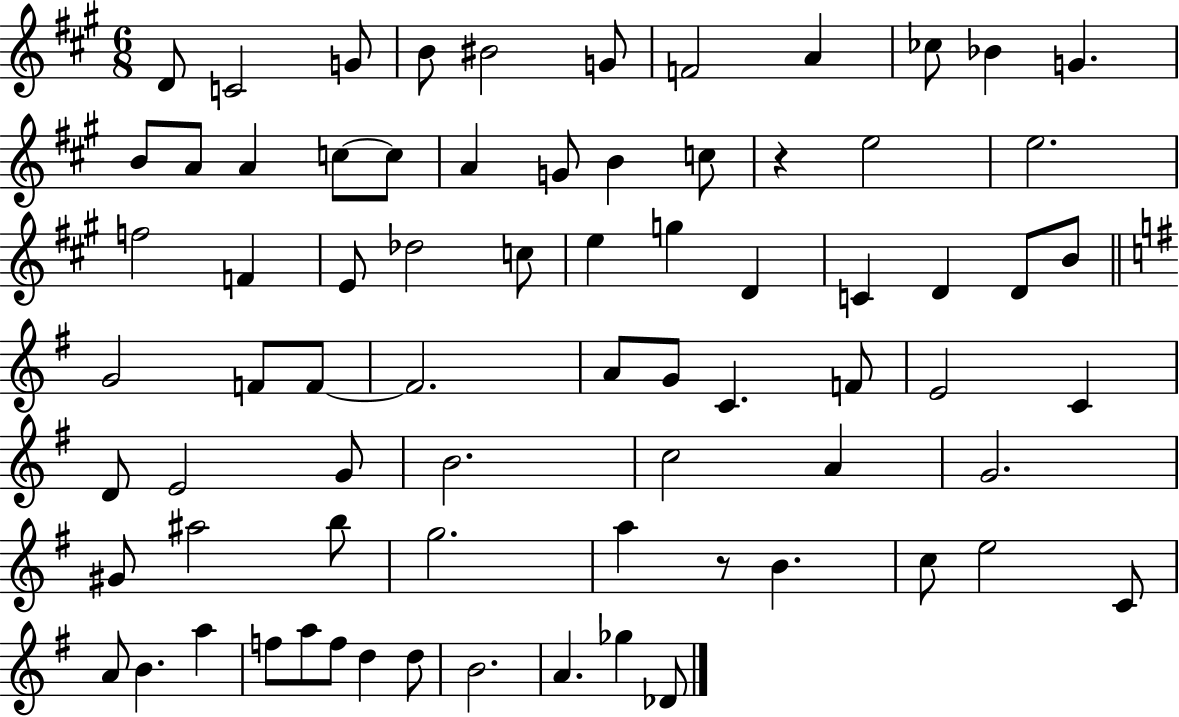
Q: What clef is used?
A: treble